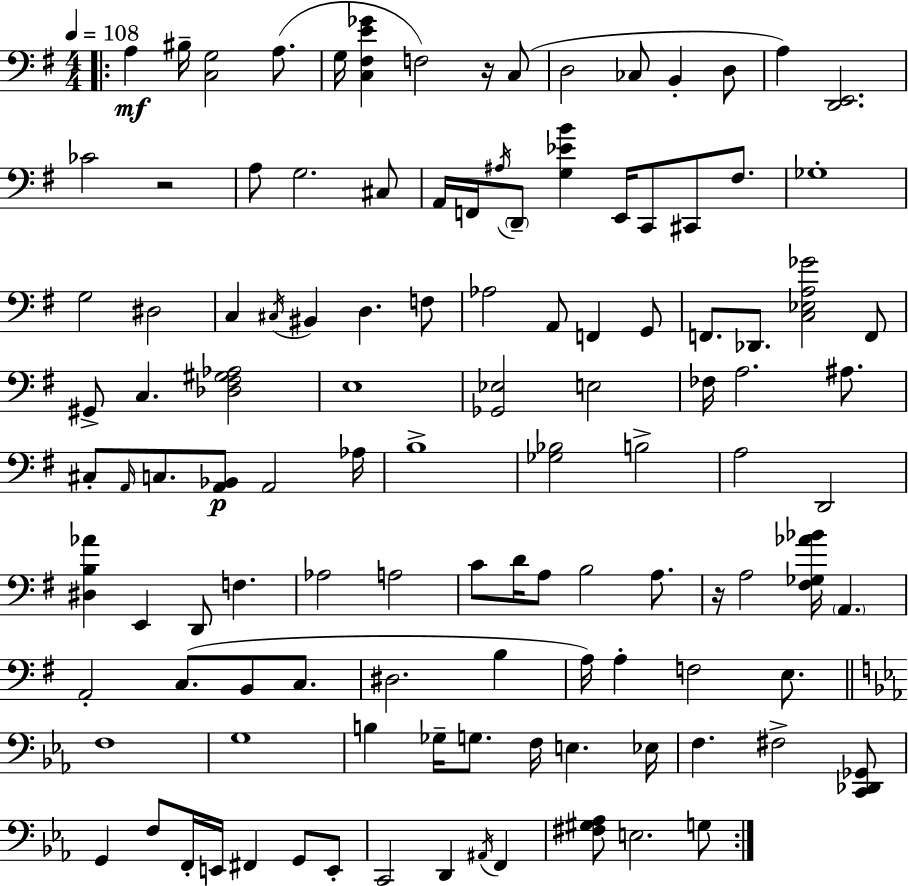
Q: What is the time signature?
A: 4/4